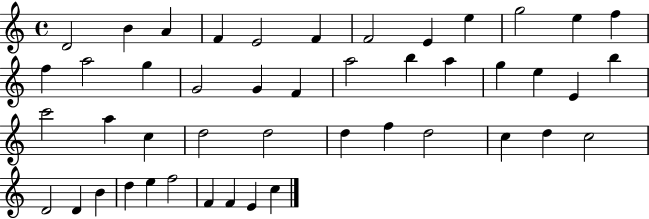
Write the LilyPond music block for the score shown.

{
  \clef treble
  \time 4/4
  \defaultTimeSignature
  \key c \major
  d'2 b'4 a'4 | f'4 e'2 f'4 | f'2 e'4 e''4 | g''2 e''4 f''4 | \break f''4 a''2 g''4 | g'2 g'4 f'4 | a''2 b''4 a''4 | g''4 e''4 e'4 b''4 | \break c'''2 a''4 c''4 | d''2 d''2 | d''4 f''4 d''2 | c''4 d''4 c''2 | \break d'2 d'4 b'4 | d''4 e''4 f''2 | f'4 f'4 e'4 c''4 | \bar "|."
}